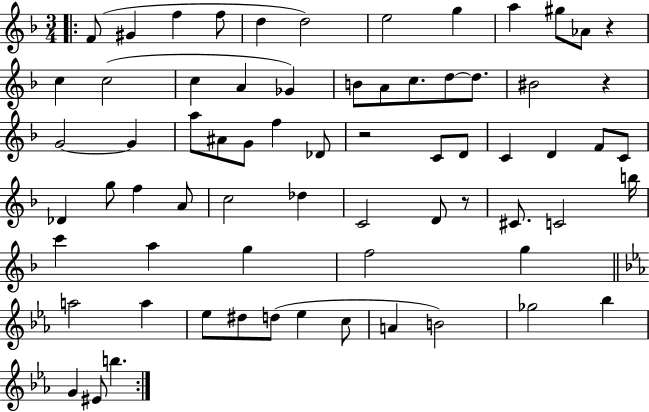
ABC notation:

X:1
T:
M:3/4
L:1/8
K:F
|: (F ^G2 f2 f | d2 d4) | e4 g2 | a2 ^g _A z2 |
c2 (c4 | c2 A2 _G2) | =B A c3/2 d- d3/2 | ^B4 z2 |
G4- G2 | a ^A G f2 _D | z4 C D | C2 D2 F C |
_D2 g f2 A | c4 _d2 | C4 D z | ^C3/2 =C4 =b/2 |
c'2 a2 g2 | f4 g2 ||
K:Eb
=a4 =a2 | e ^d (=d e2 c | =A2 =B4) | _g4 b2 |
G2 ^E =b3 :|